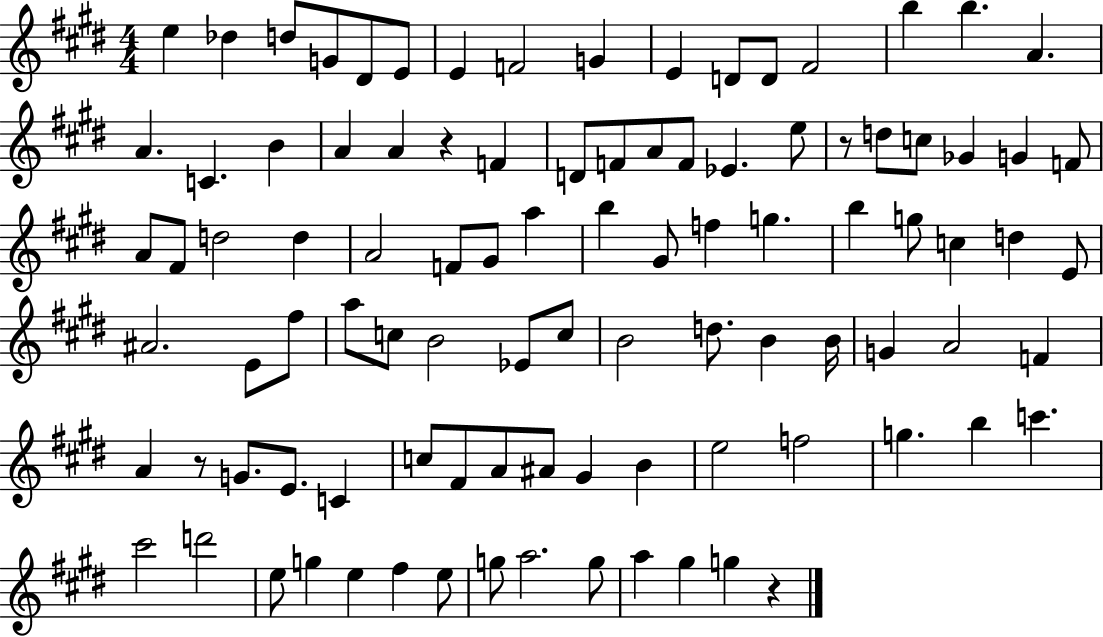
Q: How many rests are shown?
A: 4